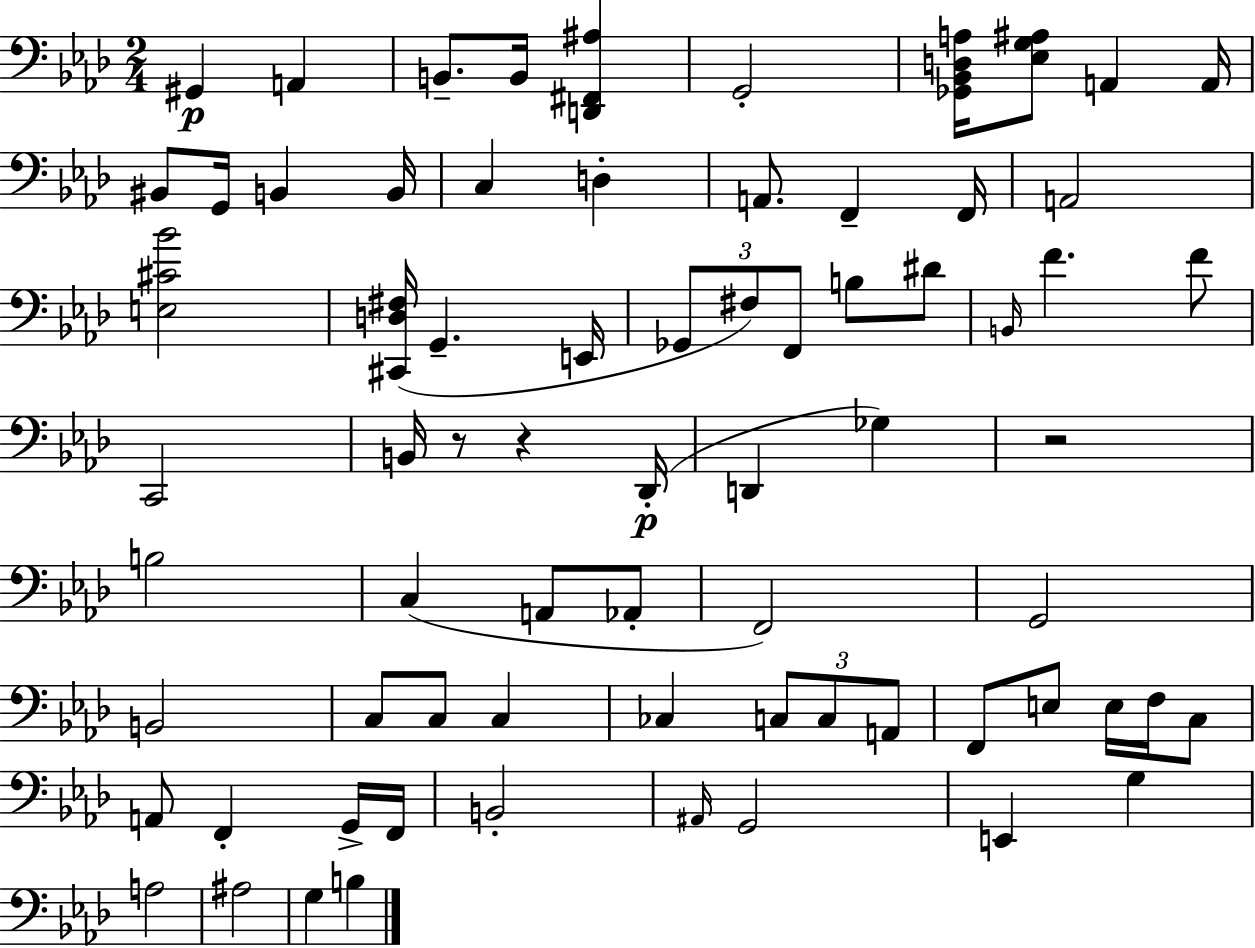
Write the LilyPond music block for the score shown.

{
  \clef bass
  \numericTimeSignature
  \time 2/4
  \key aes \major
  gis,4\p a,4 | b,8.-- b,16 <d, fis, ais>4 | g,2-. | <ges, bes, d a>16 <ees g ais>8 a,4 a,16 | \break bis,8 g,16 b,4 b,16 | c4 d4-. | a,8. f,4-- f,16 | a,2 | \break <e cis' bes'>2 | <cis, d fis>16( g,4.-- e,16 | \tuplet 3/2 { ges,8 fis8) f,8 } b8 dis'8 | \grace { b,16 } f'4. f'8 | \break c,2 | b,16 r8 r4 des,16-.(\p | d,4 ges4) | r2 | \break b2 | c4( a,8 aes,8-. | f,2) | g,2 | \break b,2 | c8 c8 c4 | ces4 \tuplet 3/2 { c8 c8 a,8 } | f,8 e8 e16 f16 c8 | \break a,8 f,4-. g,16-> f,16 | b,2-. | \grace { ais,16 } g,2 | e,4 g4 | \break a2 | ais2 | g4 b4 | \bar "|."
}